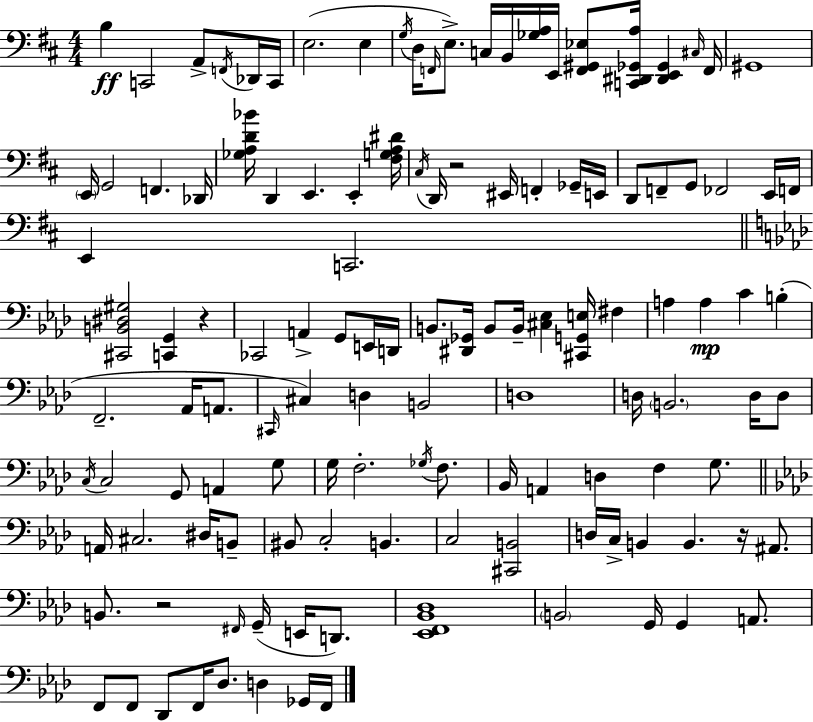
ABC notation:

X:1
T:
M:4/4
L:1/8
K:D clef=bass
!ff!B,2 =C,,4 !accent!A,, {/=F,,/2} _D,,/2 =C,,/2 | (E,6 E,2 | {/G,/2} D,/2 {=F,,/2} !accent!E,3/2) =C,/2 B,,/2 [_G,A,]/2 E,,/2 [=F,,^G,,_E,] [=C,,^D,,_G,,A,]/2 [^D,,=E,,_G,,]2 {^C,/2} =F,,/2 | ^G,,8 |
E,,/2 G,,4 =F,,3 _D,,/2 | [_G,A,D_B]/2 D,,2 E,,3 .E,,2 [F,=G,A,^D]/2 | {/C,/2} D,,/2 z4 ^E,,/2 .=F,,2 !tenuto!_G,,/2 =E,,/2 | D,, !tenuto!=F,, G,, _F,,4 E,,/2 =F,,/2 |
E,,2 =C,,6 ||
K:Ab clef=bass
[^C,,=B,,^D,^G,]4 [=C,,=G,,]2 z2 | _C,,4 !accent!=A,,2 G,, =E,,/2 =D,,/2 | =B,,3/2 [^D,,_G,,]/2 =B,, !tenuto!=B,,/2 [^C,E,]2 [^C,,=G,,=E,]/2 ^F,2 | =A,2 !mp!=A,2 C2 (.=B,2 |
!tenuto!F,,6 A,,/2 =A,,3/2 | {^C,,/2} ^C,2) =D,2 =B,,4 | =D,8 | =D,/2 =B,,6 =D,/2 =D, |
{/C,/2} C,4 G,, =A,,2 G, | G,/2 .F,6 {/_G,/2} F,3/2 | B,,/2 =A,,2 =D,2 F,2 G,3/2 ||
K:Fm clef=bass
=A,,/2 ^C,6 ^D,/2 !tenuto!=B,, | ^B,, .C,4 =B,,3 | C,4 [^C,,=B,,]4 | =D,/2 !accent!C,/2 =B,,2 =B,,3 z/2 ^A,,3/2 |
=B,,3/2 z4 {^F,,/2} (!tenuto!G,,/2 =E,,/2 =D,,3/2) | [E,,F,,B,,D,]8 | =B,,4 G,,/2 G,,2 =A,,3/2 | F,, F,, D,, F,,/2 D,3/2 =D,2 _G,,/2 F,,/2 |]